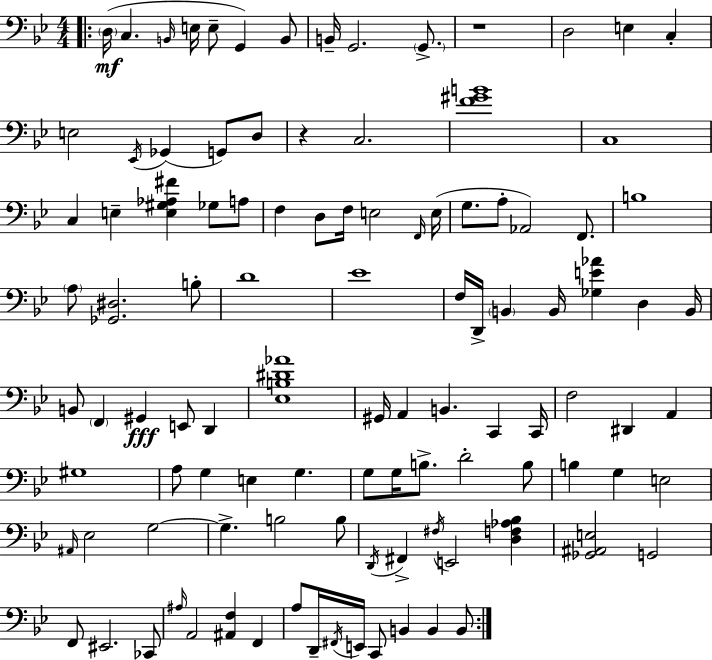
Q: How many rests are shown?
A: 2